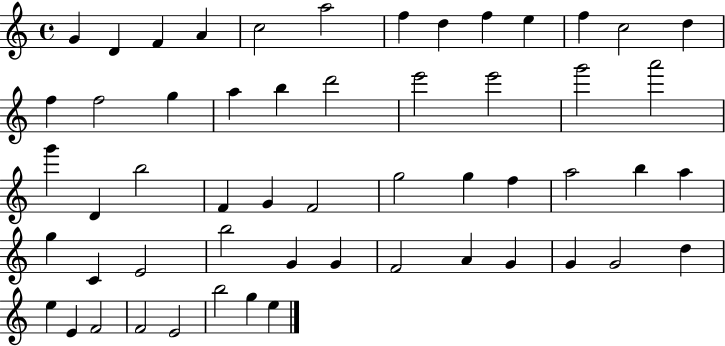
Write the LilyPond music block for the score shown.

{
  \clef treble
  \time 4/4
  \defaultTimeSignature
  \key c \major
  g'4 d'4 f'4 a'4 | c''2 a''2 | f''4 d''4 f''4 e''4 | f''4 c''2 d''4 | \break f''4 f''2 g''4 | a''4 b''4 d'''2 | e'''2 e'''2 | g'''2 a'''2 | \break g'''4 d'4 b''2 | f'4 g'4 f'2 | g''2 g''4 f''4 | a''2 b''4 a''4 | \break g''4 c'4 e'2 | b''2 g'4 g'4 | f'2 a'4 g'4 | g'4 g'2 d''4 | \break e''4 e'4 f'2 | f'2 e'2 | b''2 g''4 e''4 | \bar "|."
}